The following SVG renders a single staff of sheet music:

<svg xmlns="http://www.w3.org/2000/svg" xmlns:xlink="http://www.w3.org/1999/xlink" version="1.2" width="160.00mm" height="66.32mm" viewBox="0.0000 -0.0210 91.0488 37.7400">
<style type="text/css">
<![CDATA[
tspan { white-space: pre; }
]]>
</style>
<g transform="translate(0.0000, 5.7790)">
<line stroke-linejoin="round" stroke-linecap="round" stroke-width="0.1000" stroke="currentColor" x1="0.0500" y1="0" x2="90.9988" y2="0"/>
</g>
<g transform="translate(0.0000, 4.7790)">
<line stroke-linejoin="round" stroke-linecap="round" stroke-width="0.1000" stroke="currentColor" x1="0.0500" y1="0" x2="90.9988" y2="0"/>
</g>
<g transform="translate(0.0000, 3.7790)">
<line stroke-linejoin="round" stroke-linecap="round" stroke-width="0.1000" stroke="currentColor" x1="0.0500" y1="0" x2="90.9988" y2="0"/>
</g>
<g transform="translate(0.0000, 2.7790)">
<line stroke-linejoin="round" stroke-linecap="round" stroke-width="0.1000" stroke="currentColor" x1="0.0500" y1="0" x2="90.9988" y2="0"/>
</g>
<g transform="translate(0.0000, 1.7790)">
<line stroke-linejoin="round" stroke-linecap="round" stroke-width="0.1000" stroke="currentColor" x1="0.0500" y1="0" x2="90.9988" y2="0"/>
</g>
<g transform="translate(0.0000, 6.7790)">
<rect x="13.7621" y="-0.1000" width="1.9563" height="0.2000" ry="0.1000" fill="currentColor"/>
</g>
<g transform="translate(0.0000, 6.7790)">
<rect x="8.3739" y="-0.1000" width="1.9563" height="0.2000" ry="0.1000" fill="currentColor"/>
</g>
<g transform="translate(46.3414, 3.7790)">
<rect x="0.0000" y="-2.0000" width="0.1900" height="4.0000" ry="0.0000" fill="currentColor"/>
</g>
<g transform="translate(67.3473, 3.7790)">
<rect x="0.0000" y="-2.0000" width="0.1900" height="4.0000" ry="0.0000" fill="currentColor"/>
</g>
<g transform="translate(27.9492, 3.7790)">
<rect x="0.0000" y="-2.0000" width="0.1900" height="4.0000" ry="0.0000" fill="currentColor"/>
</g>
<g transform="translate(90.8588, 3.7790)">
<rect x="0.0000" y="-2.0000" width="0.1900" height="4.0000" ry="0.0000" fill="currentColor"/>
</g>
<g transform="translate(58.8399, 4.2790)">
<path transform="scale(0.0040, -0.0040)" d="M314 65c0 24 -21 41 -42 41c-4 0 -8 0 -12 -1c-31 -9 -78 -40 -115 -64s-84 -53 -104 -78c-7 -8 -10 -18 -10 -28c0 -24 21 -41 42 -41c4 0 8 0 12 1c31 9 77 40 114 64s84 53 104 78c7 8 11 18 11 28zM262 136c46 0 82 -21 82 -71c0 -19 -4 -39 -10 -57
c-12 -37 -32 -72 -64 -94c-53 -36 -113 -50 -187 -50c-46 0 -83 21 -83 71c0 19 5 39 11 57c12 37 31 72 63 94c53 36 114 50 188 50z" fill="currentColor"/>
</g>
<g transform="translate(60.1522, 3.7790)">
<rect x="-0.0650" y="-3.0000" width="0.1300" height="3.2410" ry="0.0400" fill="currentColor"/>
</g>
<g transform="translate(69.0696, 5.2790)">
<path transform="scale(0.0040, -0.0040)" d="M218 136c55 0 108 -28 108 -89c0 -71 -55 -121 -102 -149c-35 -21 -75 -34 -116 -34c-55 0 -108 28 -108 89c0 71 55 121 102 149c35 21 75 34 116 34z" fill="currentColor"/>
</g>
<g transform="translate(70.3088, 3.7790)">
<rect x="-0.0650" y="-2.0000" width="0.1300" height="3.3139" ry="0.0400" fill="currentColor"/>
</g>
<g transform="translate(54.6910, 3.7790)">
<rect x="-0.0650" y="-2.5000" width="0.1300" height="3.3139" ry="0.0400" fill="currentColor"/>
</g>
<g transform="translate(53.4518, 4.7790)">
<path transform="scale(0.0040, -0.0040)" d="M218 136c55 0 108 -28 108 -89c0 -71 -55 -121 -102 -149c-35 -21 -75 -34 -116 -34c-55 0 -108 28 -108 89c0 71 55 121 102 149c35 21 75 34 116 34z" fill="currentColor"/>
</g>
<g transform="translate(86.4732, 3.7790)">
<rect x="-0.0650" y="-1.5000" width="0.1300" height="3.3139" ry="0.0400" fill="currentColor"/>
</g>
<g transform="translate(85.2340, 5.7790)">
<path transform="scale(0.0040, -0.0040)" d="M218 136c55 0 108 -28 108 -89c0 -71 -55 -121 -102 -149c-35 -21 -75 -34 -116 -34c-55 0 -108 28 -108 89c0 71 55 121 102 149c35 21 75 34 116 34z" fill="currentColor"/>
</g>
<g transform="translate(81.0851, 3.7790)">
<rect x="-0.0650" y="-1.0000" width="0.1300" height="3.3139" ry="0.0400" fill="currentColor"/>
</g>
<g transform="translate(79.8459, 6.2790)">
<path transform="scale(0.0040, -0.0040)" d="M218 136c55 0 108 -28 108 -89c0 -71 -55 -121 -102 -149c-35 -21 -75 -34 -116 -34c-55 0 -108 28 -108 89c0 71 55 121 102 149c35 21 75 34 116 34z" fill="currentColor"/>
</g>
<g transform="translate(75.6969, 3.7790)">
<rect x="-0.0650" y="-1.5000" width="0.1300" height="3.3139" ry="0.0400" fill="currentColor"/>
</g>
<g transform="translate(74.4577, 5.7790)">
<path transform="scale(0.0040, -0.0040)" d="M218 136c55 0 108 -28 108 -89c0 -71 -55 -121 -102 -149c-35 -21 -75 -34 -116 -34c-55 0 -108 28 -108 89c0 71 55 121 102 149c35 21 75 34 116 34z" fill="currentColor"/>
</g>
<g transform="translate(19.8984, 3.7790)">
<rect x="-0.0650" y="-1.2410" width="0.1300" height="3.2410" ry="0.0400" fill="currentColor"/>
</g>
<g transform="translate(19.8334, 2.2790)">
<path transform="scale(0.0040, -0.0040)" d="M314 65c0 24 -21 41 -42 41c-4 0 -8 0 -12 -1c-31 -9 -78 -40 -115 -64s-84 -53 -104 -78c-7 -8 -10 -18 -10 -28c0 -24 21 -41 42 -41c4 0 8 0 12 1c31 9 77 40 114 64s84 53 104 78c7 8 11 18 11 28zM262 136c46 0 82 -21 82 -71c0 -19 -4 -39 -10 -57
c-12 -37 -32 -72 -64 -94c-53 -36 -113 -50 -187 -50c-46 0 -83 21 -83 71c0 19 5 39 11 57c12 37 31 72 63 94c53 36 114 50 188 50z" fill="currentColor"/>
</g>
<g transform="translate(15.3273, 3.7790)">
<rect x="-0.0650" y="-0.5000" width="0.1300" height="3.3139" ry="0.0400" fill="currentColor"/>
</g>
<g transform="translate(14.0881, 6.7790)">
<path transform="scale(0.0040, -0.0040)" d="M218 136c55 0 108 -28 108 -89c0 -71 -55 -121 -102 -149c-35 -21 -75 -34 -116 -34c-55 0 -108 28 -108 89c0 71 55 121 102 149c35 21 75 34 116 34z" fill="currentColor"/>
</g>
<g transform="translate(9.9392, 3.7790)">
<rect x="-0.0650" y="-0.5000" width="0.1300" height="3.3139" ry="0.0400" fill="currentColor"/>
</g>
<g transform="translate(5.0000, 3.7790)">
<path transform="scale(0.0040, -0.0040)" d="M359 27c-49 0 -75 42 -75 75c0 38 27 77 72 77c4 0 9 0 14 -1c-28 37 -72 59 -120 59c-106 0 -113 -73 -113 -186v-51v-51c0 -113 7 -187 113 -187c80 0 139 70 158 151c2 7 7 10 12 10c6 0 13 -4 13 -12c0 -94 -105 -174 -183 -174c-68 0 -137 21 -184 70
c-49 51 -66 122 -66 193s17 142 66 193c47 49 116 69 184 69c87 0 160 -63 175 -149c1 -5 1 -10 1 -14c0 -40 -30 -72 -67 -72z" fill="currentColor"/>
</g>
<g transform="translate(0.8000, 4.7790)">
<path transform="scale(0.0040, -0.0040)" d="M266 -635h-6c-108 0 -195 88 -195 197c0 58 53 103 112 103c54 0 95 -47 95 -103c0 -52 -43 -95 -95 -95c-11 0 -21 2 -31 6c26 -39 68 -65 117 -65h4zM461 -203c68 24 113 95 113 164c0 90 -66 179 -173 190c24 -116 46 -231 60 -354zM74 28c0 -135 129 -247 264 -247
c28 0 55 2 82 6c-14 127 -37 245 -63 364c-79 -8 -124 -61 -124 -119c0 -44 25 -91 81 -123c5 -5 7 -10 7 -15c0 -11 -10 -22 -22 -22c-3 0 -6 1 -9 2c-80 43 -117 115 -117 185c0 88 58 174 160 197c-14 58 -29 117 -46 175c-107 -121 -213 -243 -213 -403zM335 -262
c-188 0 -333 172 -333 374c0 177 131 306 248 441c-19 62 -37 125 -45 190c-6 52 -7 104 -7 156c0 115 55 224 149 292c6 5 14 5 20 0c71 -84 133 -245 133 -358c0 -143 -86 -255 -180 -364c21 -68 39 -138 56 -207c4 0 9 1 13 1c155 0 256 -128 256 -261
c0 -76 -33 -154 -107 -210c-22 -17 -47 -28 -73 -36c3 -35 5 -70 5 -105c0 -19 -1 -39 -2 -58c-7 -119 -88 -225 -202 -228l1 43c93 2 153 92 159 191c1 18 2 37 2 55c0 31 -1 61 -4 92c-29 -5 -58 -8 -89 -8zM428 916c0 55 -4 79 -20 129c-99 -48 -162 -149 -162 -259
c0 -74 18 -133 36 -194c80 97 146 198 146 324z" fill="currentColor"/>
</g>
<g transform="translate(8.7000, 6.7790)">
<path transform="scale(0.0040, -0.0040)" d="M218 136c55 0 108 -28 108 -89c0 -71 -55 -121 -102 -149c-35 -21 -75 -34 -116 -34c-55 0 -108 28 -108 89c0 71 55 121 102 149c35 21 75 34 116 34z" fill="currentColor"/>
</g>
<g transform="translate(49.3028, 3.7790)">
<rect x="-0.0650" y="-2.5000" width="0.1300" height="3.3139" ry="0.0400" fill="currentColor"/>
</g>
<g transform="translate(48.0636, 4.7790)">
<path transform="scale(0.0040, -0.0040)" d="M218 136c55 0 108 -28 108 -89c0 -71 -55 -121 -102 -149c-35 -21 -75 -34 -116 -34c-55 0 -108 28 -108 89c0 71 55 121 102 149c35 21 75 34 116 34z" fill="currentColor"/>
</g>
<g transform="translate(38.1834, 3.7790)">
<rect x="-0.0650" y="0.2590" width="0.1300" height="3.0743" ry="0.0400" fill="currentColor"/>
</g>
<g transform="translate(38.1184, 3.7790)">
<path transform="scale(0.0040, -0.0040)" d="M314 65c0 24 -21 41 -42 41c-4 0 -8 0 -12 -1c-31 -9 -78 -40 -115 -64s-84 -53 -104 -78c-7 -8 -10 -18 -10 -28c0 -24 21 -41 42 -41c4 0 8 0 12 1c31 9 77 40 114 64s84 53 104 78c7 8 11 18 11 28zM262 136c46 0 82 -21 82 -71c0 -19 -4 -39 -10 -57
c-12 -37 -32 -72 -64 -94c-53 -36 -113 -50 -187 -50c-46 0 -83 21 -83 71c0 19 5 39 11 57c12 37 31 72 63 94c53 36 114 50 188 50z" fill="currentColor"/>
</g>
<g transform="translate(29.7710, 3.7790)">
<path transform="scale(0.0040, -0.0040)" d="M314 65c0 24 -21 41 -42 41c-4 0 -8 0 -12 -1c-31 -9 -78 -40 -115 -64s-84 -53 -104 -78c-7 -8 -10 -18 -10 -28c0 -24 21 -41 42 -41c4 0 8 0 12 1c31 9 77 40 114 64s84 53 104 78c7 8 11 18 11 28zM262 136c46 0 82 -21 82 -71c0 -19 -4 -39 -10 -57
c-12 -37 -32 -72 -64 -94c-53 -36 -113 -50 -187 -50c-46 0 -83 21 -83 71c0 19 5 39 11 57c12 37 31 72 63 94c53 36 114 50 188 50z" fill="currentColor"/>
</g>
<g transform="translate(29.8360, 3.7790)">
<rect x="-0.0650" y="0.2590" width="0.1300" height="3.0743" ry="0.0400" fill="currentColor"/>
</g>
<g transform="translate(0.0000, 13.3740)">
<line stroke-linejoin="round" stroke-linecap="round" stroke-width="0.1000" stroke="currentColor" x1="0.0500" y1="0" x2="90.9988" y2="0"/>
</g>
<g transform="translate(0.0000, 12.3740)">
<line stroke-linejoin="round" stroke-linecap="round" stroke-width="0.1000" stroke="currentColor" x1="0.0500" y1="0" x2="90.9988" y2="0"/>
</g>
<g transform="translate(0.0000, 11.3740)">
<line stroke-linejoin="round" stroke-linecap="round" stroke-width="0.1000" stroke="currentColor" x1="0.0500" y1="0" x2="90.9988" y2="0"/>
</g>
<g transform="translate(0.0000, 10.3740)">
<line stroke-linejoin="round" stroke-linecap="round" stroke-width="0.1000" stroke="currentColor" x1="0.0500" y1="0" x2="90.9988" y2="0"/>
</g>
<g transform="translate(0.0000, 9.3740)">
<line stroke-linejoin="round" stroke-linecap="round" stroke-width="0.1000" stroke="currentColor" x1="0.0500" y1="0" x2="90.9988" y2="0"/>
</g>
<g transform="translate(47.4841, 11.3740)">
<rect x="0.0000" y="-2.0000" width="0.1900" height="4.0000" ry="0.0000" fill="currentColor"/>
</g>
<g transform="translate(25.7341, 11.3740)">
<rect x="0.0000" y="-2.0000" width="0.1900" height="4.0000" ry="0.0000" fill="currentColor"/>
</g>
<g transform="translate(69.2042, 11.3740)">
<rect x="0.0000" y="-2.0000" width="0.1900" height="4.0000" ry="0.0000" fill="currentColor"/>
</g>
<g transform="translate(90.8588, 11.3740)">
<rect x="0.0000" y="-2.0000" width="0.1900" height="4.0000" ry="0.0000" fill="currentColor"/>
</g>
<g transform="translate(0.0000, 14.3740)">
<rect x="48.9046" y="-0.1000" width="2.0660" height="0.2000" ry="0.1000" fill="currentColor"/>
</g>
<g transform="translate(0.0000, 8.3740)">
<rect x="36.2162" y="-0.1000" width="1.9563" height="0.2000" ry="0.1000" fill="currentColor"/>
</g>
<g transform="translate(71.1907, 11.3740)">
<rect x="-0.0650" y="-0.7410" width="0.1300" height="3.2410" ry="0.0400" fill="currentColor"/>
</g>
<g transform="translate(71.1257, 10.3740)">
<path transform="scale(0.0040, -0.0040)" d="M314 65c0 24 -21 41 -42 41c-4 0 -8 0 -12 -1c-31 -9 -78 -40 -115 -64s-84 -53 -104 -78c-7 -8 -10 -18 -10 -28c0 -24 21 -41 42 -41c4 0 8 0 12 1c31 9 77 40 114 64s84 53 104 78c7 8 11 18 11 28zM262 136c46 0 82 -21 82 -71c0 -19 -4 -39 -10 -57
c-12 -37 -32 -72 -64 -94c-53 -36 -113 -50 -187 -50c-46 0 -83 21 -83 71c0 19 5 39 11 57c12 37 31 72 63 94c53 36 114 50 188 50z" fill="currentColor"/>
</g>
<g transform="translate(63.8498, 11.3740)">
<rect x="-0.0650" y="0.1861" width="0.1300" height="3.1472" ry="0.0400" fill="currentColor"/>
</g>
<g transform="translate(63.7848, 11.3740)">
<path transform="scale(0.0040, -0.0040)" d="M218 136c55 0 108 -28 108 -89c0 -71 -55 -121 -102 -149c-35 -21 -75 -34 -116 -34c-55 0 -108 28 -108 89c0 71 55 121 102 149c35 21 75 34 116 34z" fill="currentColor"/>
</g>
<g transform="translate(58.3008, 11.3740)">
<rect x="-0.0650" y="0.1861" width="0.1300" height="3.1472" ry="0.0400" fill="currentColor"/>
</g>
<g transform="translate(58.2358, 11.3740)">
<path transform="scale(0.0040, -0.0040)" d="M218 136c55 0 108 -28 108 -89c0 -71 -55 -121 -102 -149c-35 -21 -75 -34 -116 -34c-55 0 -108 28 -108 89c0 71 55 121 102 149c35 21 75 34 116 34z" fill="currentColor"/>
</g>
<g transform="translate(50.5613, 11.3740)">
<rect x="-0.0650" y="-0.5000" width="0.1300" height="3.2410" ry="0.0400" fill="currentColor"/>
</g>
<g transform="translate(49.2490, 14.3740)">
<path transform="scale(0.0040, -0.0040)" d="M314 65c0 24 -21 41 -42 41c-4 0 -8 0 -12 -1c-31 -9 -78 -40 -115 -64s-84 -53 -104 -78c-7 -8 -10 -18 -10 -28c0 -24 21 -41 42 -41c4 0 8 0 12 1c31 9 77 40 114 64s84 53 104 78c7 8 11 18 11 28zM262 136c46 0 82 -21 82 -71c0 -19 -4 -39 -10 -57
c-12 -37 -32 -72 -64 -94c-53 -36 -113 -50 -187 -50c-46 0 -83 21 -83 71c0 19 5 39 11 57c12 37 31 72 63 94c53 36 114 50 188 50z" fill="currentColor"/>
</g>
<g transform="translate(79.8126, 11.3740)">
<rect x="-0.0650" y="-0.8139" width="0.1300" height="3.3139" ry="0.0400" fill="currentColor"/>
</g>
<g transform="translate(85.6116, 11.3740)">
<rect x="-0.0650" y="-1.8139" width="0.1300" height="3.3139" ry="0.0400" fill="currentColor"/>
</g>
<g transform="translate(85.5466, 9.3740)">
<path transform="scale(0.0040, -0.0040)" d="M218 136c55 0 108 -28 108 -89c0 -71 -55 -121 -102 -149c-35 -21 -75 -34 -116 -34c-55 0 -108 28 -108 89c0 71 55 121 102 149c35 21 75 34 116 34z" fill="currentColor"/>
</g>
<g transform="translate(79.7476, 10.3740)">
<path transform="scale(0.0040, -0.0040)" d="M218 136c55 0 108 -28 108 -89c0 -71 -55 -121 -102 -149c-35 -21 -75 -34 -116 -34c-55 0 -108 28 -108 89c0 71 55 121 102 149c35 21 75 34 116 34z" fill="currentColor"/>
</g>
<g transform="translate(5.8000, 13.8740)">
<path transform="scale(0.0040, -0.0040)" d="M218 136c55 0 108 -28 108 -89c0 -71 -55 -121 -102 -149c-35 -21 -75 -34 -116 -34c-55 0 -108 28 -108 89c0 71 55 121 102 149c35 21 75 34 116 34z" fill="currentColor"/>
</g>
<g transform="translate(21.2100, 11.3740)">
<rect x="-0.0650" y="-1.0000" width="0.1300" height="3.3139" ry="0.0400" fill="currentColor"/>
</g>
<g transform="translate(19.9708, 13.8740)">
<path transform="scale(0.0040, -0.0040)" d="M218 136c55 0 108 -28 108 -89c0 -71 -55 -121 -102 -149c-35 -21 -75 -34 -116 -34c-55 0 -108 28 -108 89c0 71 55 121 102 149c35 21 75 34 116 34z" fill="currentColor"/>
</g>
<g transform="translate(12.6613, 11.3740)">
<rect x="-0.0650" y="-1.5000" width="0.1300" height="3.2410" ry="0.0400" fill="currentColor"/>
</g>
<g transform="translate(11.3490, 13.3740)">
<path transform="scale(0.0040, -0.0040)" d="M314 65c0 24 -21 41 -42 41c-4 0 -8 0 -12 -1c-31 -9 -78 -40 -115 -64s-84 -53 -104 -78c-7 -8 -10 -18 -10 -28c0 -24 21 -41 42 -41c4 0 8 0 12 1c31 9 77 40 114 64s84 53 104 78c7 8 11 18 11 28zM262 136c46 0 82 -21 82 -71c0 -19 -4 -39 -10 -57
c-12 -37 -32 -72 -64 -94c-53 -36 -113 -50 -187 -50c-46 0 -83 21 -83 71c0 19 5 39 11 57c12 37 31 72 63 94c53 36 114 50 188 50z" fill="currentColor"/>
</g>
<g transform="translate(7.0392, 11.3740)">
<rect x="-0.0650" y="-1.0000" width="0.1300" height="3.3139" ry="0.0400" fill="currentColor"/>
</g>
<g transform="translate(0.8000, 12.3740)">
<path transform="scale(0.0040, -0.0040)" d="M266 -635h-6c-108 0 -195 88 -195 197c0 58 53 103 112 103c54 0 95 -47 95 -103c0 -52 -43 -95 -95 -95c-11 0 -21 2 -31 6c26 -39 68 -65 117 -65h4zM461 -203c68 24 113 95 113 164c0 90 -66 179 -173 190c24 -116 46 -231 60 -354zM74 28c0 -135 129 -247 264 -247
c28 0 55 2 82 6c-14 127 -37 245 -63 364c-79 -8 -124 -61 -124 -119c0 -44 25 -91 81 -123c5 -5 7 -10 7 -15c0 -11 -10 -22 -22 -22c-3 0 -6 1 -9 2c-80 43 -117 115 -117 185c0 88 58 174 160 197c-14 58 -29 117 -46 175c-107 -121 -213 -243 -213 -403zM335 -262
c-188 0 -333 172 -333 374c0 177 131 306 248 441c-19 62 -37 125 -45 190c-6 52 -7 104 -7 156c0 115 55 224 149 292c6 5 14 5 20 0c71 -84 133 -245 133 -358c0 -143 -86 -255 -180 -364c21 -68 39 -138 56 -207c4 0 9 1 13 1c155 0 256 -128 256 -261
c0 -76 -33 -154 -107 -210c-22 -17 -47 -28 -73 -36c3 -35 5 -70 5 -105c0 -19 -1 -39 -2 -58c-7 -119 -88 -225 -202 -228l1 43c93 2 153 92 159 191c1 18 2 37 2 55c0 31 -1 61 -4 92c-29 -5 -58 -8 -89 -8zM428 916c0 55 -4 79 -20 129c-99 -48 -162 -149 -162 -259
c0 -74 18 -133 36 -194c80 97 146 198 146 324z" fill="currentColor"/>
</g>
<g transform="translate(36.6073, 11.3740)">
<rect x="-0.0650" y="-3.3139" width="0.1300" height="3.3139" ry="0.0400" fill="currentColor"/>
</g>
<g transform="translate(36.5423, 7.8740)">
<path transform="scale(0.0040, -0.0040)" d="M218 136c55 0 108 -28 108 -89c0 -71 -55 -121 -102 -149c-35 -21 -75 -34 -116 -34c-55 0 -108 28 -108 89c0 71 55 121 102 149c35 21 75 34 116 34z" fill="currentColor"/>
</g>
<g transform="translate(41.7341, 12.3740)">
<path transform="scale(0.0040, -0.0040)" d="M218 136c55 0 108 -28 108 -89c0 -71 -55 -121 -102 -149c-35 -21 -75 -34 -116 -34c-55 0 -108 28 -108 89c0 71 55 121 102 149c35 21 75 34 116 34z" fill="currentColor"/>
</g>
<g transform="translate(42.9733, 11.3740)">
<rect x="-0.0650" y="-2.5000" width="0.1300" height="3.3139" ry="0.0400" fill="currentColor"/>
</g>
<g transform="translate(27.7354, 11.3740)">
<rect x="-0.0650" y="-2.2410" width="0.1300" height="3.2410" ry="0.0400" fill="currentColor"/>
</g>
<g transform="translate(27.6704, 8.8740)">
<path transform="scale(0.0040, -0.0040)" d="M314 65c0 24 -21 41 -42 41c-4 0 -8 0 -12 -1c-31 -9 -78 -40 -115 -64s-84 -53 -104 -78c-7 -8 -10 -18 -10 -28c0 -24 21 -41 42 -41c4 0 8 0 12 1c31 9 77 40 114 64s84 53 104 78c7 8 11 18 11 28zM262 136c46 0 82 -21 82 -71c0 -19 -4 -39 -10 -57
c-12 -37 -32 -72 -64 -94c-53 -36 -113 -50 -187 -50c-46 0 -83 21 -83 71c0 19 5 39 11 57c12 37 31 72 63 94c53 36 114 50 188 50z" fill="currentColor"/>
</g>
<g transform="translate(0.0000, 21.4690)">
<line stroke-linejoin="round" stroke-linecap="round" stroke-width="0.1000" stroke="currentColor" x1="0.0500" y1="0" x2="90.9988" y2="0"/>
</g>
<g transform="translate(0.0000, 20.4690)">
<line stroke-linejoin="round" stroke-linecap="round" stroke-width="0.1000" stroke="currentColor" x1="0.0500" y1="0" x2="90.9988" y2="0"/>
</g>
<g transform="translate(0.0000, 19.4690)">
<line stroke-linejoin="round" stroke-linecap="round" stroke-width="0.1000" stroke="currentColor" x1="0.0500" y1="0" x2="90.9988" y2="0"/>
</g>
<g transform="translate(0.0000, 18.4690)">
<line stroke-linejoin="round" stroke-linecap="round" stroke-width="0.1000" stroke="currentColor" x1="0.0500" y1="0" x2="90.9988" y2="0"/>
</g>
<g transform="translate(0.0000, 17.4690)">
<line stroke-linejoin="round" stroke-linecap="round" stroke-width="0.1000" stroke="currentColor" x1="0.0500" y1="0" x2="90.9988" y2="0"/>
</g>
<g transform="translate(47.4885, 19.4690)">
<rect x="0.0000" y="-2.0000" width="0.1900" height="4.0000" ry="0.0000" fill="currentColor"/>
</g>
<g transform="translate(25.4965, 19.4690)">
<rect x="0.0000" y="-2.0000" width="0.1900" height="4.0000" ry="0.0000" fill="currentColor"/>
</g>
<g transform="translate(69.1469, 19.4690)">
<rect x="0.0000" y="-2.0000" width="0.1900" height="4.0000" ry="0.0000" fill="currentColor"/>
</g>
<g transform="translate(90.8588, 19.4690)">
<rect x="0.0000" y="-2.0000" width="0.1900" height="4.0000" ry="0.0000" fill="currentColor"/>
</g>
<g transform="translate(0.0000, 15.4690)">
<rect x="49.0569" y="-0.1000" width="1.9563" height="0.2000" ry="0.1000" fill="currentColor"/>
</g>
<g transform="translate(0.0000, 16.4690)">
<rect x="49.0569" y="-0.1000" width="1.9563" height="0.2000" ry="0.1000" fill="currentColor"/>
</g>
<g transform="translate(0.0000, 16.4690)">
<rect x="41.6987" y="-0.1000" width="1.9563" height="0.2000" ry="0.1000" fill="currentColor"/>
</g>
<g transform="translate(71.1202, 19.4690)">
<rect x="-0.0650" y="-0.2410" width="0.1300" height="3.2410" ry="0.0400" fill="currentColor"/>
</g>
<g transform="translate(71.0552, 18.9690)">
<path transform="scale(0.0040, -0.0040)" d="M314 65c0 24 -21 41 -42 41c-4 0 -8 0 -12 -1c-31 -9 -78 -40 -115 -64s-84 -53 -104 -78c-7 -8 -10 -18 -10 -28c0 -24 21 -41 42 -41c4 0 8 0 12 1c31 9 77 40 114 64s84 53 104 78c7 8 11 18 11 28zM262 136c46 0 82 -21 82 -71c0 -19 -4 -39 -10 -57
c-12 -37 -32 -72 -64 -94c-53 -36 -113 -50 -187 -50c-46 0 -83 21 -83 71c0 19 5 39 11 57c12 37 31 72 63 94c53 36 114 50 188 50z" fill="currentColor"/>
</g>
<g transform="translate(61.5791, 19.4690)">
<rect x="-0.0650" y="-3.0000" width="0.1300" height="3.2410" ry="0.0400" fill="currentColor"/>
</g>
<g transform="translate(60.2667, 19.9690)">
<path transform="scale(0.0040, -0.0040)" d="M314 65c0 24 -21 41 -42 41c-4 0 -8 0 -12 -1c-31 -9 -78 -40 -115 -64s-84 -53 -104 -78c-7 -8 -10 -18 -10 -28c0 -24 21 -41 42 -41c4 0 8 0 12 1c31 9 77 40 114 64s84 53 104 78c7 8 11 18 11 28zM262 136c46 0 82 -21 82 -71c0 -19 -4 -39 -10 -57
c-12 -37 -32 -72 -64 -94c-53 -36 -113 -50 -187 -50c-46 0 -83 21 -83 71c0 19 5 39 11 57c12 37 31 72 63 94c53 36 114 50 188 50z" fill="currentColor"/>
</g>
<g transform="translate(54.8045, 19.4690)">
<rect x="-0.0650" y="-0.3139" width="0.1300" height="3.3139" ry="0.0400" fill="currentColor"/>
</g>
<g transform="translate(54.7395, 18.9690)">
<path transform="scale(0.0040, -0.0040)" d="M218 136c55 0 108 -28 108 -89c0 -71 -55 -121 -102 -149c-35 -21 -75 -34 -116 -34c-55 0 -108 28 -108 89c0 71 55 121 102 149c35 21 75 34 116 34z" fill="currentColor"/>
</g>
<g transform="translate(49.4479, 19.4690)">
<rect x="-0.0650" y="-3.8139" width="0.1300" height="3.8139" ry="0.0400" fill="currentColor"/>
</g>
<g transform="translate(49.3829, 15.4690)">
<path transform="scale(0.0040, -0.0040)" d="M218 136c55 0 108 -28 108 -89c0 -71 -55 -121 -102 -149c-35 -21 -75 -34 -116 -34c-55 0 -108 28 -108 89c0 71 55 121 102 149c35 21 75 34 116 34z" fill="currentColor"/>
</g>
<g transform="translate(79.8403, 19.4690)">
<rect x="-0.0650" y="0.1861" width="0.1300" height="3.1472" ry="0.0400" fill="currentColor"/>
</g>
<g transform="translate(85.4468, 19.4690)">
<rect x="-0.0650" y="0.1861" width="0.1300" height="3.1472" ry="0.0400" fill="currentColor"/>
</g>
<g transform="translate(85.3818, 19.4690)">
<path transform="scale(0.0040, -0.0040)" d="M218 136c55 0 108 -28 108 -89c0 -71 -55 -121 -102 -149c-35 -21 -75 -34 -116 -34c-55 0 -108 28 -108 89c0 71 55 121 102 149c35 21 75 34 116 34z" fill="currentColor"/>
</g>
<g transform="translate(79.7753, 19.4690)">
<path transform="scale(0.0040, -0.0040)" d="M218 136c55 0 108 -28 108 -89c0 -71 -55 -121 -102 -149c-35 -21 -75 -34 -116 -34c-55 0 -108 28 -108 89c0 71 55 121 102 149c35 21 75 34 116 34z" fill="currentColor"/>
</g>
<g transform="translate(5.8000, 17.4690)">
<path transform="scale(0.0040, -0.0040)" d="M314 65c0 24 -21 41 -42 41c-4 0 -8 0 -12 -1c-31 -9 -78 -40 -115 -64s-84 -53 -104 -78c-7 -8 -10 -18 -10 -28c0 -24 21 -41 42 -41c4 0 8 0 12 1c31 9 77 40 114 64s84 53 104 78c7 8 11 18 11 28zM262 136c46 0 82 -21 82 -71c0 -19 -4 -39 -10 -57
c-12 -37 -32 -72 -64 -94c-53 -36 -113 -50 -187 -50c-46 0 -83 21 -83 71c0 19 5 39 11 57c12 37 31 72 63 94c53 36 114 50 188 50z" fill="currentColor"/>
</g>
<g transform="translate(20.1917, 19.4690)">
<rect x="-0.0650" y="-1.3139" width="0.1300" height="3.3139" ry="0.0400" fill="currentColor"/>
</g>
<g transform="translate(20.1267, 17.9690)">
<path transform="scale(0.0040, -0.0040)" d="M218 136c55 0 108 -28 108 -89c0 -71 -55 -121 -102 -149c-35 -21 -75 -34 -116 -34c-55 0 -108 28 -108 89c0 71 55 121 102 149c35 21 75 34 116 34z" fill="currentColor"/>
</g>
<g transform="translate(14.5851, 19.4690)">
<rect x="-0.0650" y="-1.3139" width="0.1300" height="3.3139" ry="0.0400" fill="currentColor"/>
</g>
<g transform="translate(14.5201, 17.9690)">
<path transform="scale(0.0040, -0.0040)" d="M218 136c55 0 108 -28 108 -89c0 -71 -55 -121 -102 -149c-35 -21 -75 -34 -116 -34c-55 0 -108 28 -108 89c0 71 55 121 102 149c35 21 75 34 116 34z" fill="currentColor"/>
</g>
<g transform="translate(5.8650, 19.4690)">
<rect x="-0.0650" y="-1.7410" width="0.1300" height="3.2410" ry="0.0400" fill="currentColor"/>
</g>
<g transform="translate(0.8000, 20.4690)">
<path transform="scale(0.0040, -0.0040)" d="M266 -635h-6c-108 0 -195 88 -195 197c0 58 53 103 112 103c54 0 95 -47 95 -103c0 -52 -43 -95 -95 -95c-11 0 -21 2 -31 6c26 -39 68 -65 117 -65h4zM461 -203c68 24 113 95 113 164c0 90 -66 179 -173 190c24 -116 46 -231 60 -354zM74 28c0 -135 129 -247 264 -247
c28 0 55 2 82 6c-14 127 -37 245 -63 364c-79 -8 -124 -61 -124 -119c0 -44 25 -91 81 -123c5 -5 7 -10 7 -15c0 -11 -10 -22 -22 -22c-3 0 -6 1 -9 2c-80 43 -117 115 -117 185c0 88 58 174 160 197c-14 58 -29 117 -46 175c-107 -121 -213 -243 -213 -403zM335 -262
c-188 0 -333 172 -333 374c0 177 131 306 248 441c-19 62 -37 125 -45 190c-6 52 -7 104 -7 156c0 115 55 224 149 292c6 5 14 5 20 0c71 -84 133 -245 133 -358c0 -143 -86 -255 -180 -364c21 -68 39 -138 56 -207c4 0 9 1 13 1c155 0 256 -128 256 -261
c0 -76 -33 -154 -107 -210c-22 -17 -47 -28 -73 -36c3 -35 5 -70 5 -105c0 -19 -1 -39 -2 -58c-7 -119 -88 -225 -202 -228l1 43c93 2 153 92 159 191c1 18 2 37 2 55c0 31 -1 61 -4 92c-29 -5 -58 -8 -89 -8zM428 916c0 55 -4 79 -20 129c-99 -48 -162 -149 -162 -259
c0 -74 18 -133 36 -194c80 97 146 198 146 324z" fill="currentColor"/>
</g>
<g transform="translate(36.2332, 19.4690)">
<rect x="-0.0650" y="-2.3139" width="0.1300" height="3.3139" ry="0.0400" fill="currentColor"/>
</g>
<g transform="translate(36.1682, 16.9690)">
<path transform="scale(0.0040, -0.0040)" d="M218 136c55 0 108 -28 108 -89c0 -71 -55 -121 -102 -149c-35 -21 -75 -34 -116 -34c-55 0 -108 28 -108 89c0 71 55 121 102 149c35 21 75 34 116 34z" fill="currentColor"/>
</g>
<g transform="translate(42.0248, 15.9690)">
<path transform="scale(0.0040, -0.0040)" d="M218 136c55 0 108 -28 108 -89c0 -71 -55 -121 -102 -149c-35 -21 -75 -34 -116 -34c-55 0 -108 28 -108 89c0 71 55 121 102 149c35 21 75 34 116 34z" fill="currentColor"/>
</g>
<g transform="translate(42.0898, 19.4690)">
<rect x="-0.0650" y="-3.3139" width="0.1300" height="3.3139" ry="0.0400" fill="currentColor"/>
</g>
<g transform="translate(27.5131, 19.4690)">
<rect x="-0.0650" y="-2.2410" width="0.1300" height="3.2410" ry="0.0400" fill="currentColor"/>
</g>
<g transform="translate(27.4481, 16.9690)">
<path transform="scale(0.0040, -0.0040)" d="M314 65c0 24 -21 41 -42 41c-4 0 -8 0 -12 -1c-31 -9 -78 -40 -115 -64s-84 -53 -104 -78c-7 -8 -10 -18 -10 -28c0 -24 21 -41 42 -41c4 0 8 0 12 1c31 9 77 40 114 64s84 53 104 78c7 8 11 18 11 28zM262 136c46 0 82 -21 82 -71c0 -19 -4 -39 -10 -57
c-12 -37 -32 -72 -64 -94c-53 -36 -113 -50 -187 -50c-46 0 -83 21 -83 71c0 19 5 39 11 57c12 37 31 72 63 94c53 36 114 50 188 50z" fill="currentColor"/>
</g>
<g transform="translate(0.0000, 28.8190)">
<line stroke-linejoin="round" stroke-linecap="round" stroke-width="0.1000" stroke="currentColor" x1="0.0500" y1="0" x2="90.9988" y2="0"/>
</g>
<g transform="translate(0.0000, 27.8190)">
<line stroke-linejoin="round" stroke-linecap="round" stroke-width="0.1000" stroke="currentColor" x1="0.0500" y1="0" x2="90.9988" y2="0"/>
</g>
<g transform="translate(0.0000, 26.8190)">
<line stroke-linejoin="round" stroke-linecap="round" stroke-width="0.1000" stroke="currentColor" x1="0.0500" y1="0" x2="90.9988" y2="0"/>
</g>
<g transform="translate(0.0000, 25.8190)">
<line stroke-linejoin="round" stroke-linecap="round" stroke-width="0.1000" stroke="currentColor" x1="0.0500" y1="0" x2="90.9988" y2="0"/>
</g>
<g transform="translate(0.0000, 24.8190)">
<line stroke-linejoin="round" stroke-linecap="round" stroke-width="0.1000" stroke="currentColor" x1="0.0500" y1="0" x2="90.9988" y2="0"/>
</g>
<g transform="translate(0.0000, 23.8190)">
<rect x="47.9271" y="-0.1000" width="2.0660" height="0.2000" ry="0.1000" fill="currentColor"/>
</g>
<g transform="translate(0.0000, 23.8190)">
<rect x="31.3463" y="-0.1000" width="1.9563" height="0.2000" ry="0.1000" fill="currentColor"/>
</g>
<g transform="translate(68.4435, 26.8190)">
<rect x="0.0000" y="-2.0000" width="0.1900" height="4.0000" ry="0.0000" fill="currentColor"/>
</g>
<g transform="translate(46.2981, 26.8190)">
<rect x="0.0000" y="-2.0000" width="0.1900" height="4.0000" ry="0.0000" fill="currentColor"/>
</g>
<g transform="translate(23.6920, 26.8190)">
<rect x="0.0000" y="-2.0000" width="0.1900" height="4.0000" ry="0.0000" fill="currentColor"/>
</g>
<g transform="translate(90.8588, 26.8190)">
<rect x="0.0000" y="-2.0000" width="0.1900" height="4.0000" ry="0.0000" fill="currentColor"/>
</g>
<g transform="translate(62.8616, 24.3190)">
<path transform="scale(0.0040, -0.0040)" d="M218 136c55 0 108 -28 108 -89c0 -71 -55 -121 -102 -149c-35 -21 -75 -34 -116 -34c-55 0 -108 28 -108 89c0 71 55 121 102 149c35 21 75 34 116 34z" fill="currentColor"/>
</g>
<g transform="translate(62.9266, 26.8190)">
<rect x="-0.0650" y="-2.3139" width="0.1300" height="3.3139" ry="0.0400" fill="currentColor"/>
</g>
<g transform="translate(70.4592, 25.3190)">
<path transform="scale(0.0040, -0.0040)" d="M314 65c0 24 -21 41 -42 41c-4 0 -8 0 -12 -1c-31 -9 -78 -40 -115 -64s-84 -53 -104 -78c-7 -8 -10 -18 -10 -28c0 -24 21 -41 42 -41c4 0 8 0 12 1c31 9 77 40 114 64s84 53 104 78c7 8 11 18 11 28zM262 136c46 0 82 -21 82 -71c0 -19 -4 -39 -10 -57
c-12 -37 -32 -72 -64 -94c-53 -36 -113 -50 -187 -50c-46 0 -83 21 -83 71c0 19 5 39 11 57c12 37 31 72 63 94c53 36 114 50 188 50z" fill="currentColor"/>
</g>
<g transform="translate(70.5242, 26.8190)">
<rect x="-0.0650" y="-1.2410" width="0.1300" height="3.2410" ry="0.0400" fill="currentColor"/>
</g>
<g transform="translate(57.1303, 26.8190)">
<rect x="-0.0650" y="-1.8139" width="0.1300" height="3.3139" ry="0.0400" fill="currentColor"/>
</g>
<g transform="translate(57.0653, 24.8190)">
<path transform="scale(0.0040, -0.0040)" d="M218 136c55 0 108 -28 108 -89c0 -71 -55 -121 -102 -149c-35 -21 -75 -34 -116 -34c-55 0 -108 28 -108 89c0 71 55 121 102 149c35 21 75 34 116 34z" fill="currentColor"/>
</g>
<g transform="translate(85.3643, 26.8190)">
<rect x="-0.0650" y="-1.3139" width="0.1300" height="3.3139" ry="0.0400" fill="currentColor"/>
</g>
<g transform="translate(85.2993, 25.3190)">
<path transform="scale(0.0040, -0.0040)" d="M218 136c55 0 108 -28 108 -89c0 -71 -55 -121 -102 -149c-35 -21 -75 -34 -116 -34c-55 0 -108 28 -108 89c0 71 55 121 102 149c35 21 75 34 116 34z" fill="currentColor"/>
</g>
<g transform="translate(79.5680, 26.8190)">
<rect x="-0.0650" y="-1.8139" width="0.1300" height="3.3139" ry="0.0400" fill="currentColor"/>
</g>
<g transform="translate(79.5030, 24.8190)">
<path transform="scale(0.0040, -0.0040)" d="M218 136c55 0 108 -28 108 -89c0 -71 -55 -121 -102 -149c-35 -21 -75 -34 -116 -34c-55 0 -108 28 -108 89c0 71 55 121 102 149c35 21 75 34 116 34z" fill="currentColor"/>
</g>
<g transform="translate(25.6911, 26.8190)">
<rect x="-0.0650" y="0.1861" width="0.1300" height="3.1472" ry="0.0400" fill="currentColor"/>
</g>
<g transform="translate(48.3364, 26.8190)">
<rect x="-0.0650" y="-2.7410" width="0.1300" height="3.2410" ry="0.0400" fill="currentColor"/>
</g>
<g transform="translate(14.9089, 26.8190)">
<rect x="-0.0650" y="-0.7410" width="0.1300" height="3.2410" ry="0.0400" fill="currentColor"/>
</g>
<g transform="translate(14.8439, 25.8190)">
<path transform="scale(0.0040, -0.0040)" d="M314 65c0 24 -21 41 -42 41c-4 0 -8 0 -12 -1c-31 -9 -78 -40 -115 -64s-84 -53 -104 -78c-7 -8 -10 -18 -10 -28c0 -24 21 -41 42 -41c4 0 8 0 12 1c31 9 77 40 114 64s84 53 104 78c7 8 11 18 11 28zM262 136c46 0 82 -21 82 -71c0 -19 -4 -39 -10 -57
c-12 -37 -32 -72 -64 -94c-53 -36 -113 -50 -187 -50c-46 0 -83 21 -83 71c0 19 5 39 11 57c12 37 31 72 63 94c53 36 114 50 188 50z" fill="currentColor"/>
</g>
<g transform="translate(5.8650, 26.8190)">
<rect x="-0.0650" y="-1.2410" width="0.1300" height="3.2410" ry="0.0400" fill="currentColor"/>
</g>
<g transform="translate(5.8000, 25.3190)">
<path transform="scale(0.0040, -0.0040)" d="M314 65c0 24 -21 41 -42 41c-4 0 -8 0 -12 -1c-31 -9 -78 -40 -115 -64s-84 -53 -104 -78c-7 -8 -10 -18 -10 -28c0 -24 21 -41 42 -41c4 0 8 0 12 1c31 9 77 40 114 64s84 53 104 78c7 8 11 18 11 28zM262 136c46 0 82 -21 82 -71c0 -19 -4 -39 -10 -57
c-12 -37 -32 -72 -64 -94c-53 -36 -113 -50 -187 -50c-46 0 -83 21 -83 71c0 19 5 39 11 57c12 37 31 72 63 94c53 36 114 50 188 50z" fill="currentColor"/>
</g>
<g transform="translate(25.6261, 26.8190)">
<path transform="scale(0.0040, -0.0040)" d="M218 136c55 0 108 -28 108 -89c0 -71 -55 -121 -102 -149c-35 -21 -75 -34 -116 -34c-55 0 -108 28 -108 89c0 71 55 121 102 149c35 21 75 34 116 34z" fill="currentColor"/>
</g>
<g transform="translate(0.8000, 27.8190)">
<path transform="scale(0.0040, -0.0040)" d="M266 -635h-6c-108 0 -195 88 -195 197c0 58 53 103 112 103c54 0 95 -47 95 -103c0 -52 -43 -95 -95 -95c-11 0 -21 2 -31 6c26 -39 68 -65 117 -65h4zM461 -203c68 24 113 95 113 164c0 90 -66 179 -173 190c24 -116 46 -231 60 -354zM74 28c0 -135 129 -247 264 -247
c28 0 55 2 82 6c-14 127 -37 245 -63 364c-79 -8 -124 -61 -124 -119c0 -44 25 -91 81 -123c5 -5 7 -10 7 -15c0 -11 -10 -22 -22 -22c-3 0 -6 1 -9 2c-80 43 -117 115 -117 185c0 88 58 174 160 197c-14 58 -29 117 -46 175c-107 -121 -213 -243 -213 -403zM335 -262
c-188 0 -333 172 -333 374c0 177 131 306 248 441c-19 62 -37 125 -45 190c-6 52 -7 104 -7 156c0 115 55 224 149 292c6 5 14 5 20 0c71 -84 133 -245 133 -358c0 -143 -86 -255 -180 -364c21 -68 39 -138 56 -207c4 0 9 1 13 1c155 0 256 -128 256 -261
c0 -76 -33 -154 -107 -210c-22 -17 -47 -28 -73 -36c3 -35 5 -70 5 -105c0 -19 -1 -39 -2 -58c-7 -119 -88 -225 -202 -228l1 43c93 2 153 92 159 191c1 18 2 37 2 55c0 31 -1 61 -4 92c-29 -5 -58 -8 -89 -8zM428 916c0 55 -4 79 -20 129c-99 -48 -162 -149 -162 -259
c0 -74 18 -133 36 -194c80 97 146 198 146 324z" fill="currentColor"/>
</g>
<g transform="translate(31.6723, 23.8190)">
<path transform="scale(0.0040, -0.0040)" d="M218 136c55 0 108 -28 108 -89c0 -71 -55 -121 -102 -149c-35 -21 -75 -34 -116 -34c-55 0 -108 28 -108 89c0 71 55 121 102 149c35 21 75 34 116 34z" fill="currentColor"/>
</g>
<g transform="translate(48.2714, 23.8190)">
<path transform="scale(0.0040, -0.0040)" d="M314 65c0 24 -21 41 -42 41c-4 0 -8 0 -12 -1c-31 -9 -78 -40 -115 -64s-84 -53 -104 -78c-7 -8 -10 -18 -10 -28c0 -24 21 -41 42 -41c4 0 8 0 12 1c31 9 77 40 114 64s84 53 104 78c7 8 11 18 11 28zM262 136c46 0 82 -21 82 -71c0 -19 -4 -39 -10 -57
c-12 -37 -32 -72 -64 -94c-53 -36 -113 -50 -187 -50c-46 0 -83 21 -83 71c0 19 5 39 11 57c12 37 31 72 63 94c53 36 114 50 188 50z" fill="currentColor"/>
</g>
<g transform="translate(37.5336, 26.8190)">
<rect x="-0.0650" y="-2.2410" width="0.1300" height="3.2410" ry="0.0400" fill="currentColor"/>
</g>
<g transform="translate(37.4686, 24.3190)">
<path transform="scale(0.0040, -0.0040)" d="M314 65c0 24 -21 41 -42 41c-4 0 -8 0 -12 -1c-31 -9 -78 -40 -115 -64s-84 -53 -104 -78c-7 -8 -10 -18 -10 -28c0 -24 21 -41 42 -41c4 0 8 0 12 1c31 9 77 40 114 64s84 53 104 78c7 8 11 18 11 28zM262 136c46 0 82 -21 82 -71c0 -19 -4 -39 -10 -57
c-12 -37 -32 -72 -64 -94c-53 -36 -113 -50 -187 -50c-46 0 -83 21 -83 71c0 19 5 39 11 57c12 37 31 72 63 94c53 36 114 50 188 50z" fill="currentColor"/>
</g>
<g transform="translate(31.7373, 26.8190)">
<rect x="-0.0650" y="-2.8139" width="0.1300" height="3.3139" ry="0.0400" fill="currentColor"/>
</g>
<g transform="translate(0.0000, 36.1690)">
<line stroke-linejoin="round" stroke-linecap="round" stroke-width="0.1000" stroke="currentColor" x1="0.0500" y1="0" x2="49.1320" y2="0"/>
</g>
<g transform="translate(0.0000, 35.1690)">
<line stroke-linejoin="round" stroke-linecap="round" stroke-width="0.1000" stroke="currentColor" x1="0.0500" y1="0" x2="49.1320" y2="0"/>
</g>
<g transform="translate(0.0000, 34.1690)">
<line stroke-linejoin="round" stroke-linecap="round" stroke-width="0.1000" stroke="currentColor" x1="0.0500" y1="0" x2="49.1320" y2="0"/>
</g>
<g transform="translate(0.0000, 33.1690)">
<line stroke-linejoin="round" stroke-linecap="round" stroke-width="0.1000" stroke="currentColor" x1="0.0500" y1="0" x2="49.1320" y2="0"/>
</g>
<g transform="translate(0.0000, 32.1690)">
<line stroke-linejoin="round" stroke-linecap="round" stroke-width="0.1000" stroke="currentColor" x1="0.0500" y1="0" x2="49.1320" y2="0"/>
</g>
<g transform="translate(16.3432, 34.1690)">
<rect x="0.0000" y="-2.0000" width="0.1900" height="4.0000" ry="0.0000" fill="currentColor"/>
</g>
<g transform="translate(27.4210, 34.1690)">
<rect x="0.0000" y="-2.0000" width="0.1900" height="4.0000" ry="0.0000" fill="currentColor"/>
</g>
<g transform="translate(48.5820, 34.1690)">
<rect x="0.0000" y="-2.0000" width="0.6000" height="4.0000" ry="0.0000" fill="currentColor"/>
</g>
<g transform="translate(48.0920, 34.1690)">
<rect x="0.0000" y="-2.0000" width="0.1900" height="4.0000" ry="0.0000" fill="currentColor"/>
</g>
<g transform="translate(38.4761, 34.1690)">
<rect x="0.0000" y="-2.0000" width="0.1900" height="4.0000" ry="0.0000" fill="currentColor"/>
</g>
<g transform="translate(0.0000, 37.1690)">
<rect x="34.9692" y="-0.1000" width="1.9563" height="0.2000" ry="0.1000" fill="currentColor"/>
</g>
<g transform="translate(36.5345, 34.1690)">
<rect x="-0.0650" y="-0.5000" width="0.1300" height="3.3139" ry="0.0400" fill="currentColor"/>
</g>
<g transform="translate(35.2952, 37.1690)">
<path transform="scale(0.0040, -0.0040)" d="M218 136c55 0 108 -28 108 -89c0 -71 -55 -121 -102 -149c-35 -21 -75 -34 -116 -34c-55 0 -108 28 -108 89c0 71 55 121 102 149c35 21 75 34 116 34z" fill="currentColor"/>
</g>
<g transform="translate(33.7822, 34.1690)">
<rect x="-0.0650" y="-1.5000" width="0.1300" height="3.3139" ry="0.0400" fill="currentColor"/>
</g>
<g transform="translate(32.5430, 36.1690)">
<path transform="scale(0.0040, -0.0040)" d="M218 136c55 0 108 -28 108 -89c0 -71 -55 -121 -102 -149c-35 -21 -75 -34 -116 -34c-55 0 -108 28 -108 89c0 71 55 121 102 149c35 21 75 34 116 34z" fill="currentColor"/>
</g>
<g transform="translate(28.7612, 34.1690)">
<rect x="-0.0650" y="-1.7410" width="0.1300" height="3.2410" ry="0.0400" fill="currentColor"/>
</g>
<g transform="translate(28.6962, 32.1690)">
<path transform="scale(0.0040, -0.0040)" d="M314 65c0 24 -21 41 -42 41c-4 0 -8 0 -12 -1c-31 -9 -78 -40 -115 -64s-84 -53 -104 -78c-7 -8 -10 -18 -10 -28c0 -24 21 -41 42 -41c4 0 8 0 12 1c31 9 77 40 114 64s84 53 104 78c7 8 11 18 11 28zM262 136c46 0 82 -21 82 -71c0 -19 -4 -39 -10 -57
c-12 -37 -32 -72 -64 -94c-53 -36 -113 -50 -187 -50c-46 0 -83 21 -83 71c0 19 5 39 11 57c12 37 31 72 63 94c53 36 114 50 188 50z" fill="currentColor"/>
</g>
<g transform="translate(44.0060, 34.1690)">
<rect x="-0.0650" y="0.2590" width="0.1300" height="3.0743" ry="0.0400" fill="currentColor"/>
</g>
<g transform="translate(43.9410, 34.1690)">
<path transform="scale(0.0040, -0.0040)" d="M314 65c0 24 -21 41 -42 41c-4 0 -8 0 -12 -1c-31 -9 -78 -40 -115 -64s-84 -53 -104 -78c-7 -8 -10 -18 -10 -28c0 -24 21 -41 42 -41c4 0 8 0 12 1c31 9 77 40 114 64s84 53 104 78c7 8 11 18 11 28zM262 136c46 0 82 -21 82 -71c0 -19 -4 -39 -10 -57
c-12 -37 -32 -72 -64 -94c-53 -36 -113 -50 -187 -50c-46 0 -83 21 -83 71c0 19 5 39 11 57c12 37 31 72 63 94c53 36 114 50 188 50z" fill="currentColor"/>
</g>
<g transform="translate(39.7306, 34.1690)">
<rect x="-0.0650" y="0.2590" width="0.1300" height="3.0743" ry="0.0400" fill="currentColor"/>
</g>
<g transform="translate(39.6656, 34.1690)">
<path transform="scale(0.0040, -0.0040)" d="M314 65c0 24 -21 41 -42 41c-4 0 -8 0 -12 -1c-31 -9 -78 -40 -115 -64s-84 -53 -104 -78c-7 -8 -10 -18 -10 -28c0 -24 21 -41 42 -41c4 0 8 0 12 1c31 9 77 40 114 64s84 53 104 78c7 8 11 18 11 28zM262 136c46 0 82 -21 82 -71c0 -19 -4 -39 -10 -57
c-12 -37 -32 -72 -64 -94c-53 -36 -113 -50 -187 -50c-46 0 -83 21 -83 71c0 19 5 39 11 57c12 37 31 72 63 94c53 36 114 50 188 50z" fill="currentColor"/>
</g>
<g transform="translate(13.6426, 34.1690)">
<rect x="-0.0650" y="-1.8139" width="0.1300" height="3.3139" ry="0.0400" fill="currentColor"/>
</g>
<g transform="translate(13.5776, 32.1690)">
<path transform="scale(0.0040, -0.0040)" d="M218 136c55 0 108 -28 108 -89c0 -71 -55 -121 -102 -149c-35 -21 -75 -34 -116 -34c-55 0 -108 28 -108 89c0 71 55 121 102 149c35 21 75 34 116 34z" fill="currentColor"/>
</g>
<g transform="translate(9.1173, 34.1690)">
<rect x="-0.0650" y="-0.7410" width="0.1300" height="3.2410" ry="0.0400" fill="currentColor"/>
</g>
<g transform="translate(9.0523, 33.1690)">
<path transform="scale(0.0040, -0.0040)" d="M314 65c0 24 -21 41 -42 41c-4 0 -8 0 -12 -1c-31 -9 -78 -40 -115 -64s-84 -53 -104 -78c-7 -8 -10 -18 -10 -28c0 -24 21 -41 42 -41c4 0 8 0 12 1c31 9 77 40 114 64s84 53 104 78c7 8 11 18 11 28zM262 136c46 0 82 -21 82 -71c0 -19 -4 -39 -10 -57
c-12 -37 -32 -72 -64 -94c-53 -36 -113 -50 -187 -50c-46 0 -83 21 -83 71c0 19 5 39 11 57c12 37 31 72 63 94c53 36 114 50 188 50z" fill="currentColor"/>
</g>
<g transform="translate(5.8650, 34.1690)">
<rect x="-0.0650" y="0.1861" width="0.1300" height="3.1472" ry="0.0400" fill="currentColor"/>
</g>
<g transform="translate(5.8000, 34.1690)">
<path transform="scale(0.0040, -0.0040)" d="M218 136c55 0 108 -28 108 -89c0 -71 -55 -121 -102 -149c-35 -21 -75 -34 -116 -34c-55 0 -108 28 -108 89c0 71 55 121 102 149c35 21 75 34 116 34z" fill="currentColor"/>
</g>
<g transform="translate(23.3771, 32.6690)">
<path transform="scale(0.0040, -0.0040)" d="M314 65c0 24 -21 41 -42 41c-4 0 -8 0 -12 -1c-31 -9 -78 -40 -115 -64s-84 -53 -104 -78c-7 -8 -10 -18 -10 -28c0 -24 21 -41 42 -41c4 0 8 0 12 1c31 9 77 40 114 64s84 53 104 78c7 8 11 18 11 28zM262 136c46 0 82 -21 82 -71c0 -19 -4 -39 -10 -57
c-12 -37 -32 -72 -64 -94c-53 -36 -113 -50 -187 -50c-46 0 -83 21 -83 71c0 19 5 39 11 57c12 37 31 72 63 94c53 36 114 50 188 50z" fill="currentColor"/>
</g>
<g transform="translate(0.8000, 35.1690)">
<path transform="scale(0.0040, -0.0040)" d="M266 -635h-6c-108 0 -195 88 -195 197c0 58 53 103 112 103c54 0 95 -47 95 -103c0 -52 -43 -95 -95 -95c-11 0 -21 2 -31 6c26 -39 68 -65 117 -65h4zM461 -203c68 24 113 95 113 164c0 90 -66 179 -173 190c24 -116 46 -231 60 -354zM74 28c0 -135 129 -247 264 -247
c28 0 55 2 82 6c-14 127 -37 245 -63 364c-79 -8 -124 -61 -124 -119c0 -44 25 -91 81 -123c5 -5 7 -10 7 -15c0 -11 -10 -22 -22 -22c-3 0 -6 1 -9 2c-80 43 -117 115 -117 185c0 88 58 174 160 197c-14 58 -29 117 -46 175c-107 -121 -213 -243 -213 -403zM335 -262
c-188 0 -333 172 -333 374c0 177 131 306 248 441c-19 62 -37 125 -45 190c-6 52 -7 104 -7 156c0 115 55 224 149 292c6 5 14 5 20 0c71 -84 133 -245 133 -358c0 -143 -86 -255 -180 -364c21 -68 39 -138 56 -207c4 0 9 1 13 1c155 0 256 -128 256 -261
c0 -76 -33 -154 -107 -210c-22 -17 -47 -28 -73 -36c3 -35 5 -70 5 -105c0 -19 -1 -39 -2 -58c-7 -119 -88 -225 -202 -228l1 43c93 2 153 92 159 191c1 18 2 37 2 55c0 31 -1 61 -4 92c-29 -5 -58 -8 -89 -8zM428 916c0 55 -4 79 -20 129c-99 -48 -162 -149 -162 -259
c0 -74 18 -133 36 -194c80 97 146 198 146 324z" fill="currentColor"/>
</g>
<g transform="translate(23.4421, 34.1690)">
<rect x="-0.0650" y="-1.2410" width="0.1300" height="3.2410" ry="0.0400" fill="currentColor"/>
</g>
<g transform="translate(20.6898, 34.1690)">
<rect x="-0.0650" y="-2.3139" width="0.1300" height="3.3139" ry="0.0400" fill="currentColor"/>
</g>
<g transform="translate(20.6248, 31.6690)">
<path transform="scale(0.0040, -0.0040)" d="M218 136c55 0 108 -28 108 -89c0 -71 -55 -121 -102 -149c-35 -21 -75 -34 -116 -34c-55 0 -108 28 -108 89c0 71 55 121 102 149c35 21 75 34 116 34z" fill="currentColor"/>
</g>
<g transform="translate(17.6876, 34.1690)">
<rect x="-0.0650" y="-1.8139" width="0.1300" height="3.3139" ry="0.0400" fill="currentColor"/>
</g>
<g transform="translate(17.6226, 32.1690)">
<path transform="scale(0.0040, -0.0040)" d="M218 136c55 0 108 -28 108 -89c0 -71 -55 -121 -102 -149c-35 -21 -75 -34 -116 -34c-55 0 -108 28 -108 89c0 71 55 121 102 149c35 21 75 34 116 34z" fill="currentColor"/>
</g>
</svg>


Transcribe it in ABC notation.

X:1
T:
M:C
L:1/8
K:C
C2 C2 e4 | B4 B4 | G2 G2 A4 | F2 E2 D2 E2 |
D2 E4 D2 | g4 b2 G2 | C4 B2 B2 | d4 d2 f2 |
f4 e2 e2 | g4 g2 b2 | c'2 c2 A4 | c4 B2 B2 |
e4 d4 | B2 a2 g4 | a4 f2 g2 | e4 f2 e2 |
B2 d4 f2 | f2 g2 e4 | f4 E2 C2 | B4 B4 |]